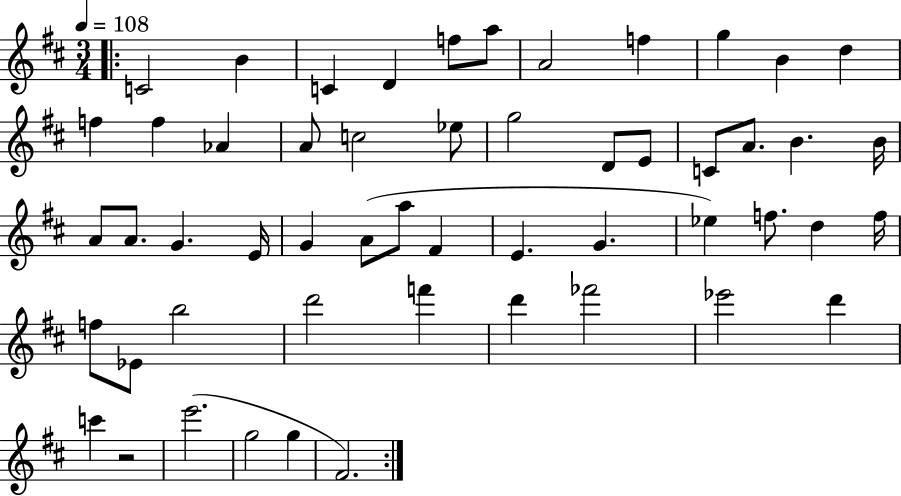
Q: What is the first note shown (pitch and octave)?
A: C4